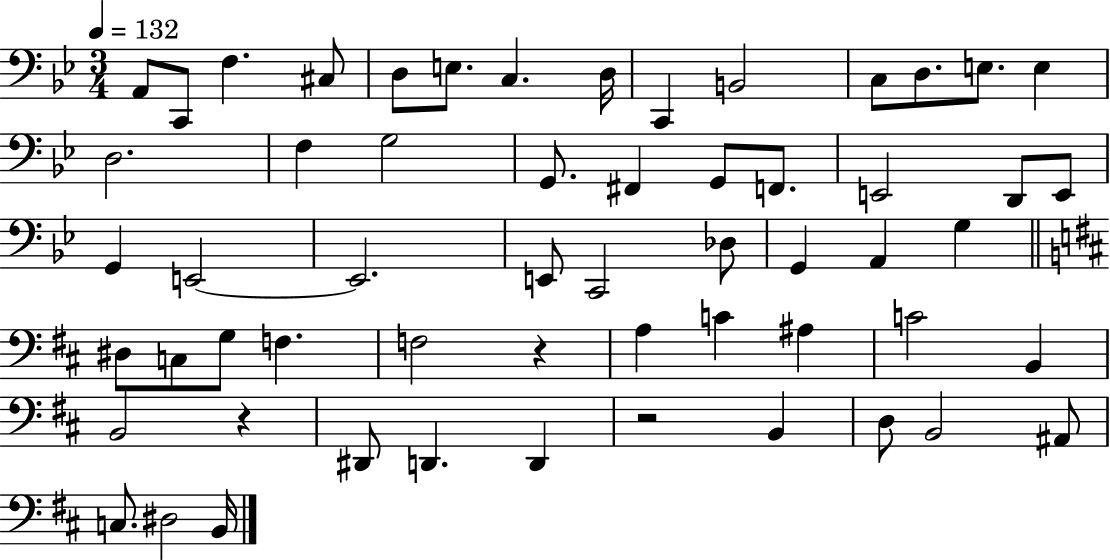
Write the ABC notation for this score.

X:1
T:
M:3/4
L:1/8
Q:1/4=132
K:Bb clef=bass
A,, C,, F,3 ^C, | D, =E,3/2 C,3 D,/2 | C,,2 =B,,4 | C, D,3/2 =E,3/2 =E,2 |
D,6 | F,2 G,4 | G,,3/2 ^F,,2 G,, =F,,3/2 | =E,,4 D,, =E,, |
G,,2 =E,,4- | =E,,6 | =E,, C,,4 _D, | G,,2 A,,2 G,2 ||
K:Bm clef=bass
^D, =C, G, =F,3 | =F,4 z2 | A,2 =C2 ^A,2 | =C4 B,,2 |
B,,4 z2 | ^D,, =D,,3 =D,,2 | z4 B,,2 | D, B,,4 ^A,, |
=C,3/2 ^D,4 B,,/2 |]